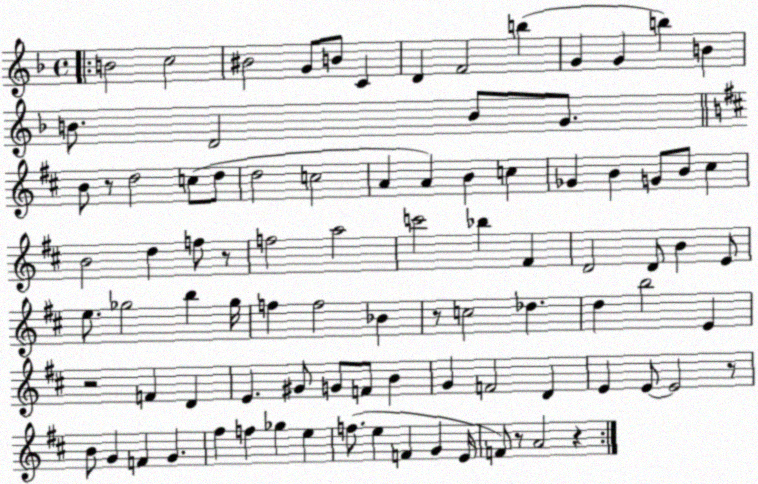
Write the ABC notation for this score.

X:1
T:
M:C
L:1/8
K:F
|: =B4 c4 | ^B4 G =B C2 | D2 F4 (=b2 | G2 G2 =b2) =B2 |
=B3/2 D4 =B G3/2 ||
K:D
B z d4 (=c d | d4 =c4 | A2 A2) B2 =c2 | _G2 B2 =G B c2 |
B4 d2 =f z | =f4 a4 | =c'4 _b2 F2 | D4 D B2 E |
e3/2 _g4 b2 _g/2 | =f2 =f4 _B2 | z =c4 _d3 | d2 b4 E2 |
z4 =F2 D2 | E3 ^G =G =F B2 | G2 =F4 D2 | E2 E- E4 z |
B G2 =F2 G3 | f2 =f2 _g2 e2 | (=f3/2 e2 =F2 G2 E/2 | =F) z A4 z2 :|